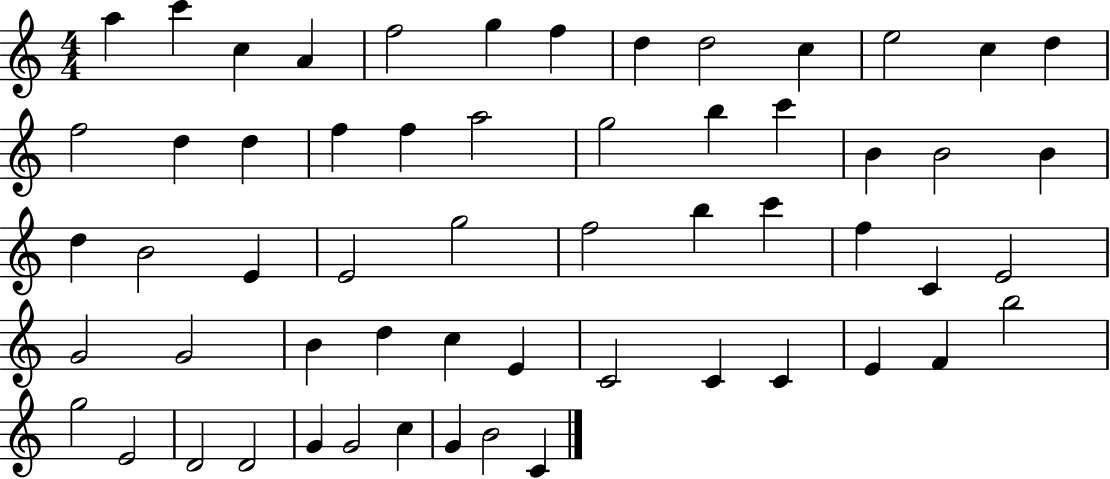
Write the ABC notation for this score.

X:1
T:
M:4/4
L:1/8
K:C
a2 c'2 c2 A2 | f4 g2 f2 | d2 d4 c2 | e4 c2 d2 |
f4 d2 d2 | f2 f2 a4 | g4 b2 c'2 | B2 B4 B2 |
d2 B4 E2 | E4 g4 | f4 b2 c'2 | f2 C2 E4 |
G4 G4 | B2 d2 c2 E2 | C4 C2 C2 | E2 F2 b4 |
g4 E4 | D4 D4 | G2 G4 c2 | G2 B4 C2 |]